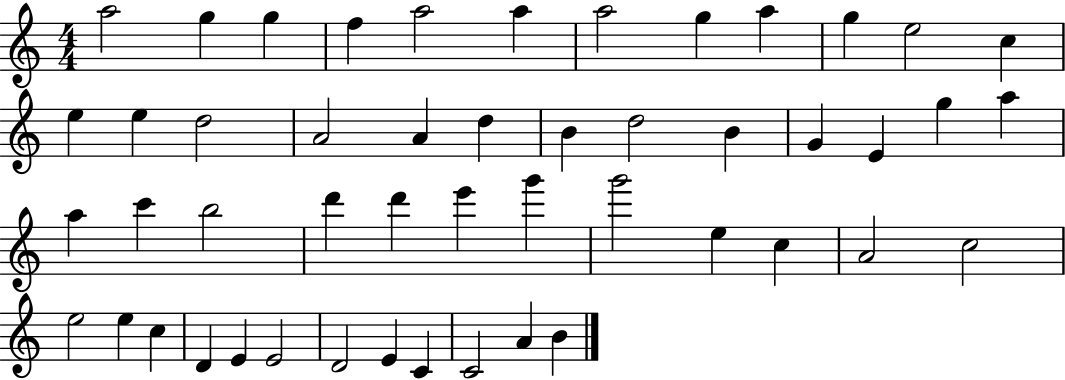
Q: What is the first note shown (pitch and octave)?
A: A5